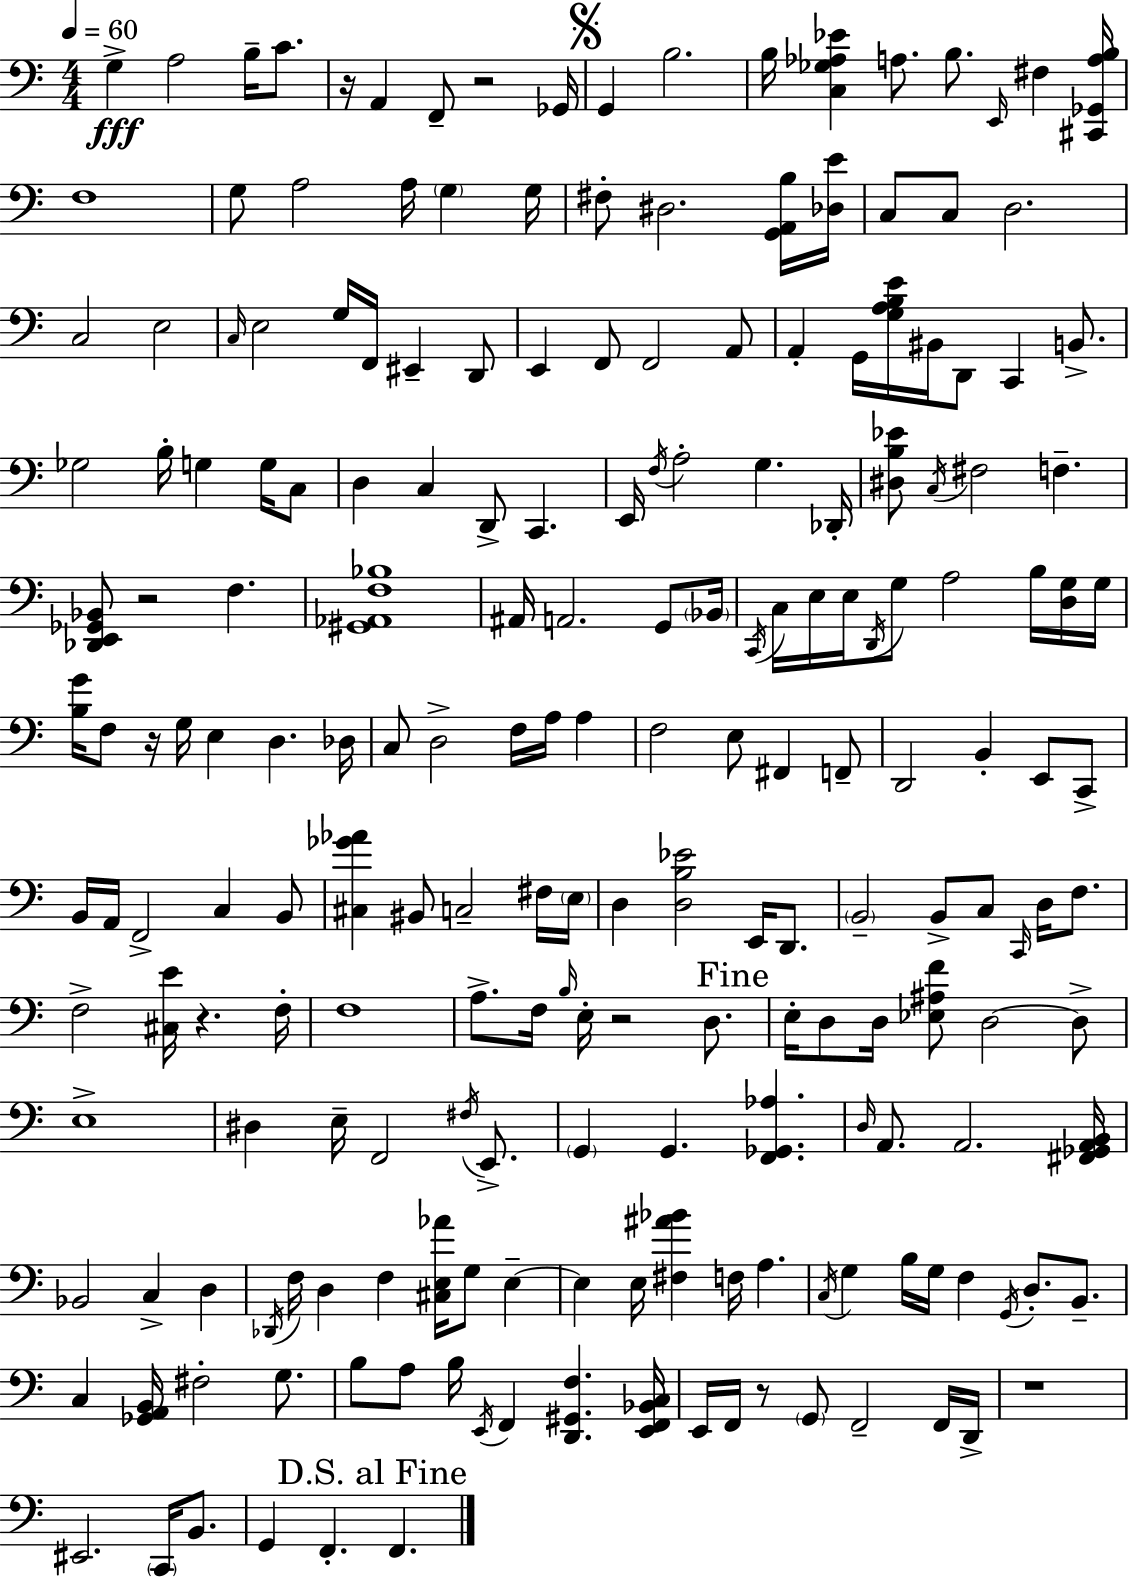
{
  \clef bass
  \numericTimeSignature
  \time 4/4
  \key c \major
  \tempo 4 = 60
  g4->\fff a2 b16-- c'8. | r16 a,4 f,8-- r2 ges,16 | \mark \markup { \musicglyph "scripts.segno" } g,4 b2. | b16 <c ges aes ees'>4 a8. b8. \grace { e,16 } fis4 <cis, ges, a b>16 | \break f1 | g8 a2 a16 \parenthesize g4 g16 | fis8-. dis2. <g, a, b>16 <des e'>16 | c8 c8 d2. | \break c2 e2 | \grace { c16 } e2 g16 f,16 eis,4-- d,8 | e,4 f,8 f,2 a,8 | a,4-. g,16 <g a b e'>16 bis,16 d,8 c,4 b,8.-> | \break ges2 b16-. g4 g16 c8 | d4 c4 d,8-> c,4. | e,16 \acciaccatura { f16 } a2-. g4. des,16-. | <dis b ees'>8 \acciaccatura { c16 } fis2 f4.-- | \break <des, e, ges, bes,>8 r2 f4. | <gis, aes, f bes>1 | ais,16 a,2. g,8 \parenthesize bes,16 | \acciaccatura { c,16 } c16 e16 e16 \acciaccatura { d,16 } g8 a2 b16 <d g>16 g16 | \break <b g'>16 f8 r16 g16 e4 d4. des16 | c8 d2-> f16 a16 a4 | f2 e8 fis,4 f,8-- | d,2 b,4-. e,8 c,8-> | \break b,16 a,16 f,2-> c4 b,8 | <cis ges' aes'>4 bis,8 c2-- fis16 \parenthesize e16 | d4 <d b ees'>2 e,16 d,8. | \parenthesize b,2-- b,8-> c8 \grace { c,16 } d16 f8. | \break f2-> <cis e'>16 r4. f16-. | f1 | a8.-> f16 \grace { b16 } e16-. r2 d8. | \once \override Score.RehearsalMark.break-visibility = #begin-of-line-invisible \once \override Score.RehearsalMark.self-alignment-X = #RIGHT \mark "Fine" e16-. d8 d16 <ees ais f'>8 d2~ d8-> | \break e1-> | dis4 e16-- f,2 \acciaccatura { fis16 } e,8.-> | \parenthesize g,4 g,4. <f, ges, aes>4. | \grace { d16 } a,8. a,2. <fis, ges, a, b,>16 | \break bes,2 c4-> d4 | \acciaccatura { des,16 } f16 d4 f4 <cis e aes'>16 g8 e4--~ | e4 e16 <fis ais' bes'>4 f16 a4. | \acciaccatura { c16 } g4 b16 g16 f4 \acciaccatura { g,16 } d8.-. b,8.-- | \break c4 <ges, a, b,>16 fis2-. g8. | b8 a8 b16 \acciaccatura { e,16 } f,4 <d, gis, f>4. <e, f, bes, c>16 | e,16 f,16 r8 \parenthesize g,8 f,2-- f,16 d,16-> | r1 | \break eis,2. \parenthesize c,16 b,8. | g,4 f,4.-. f,4. | \once \override Score.RehearsalMark.break-visibility = #begin-of-line-invisible \once \override Score.RehearsalMark.self-alignment-X = #RIGHT \mark "D.S. al Fine" \bar "|."
}